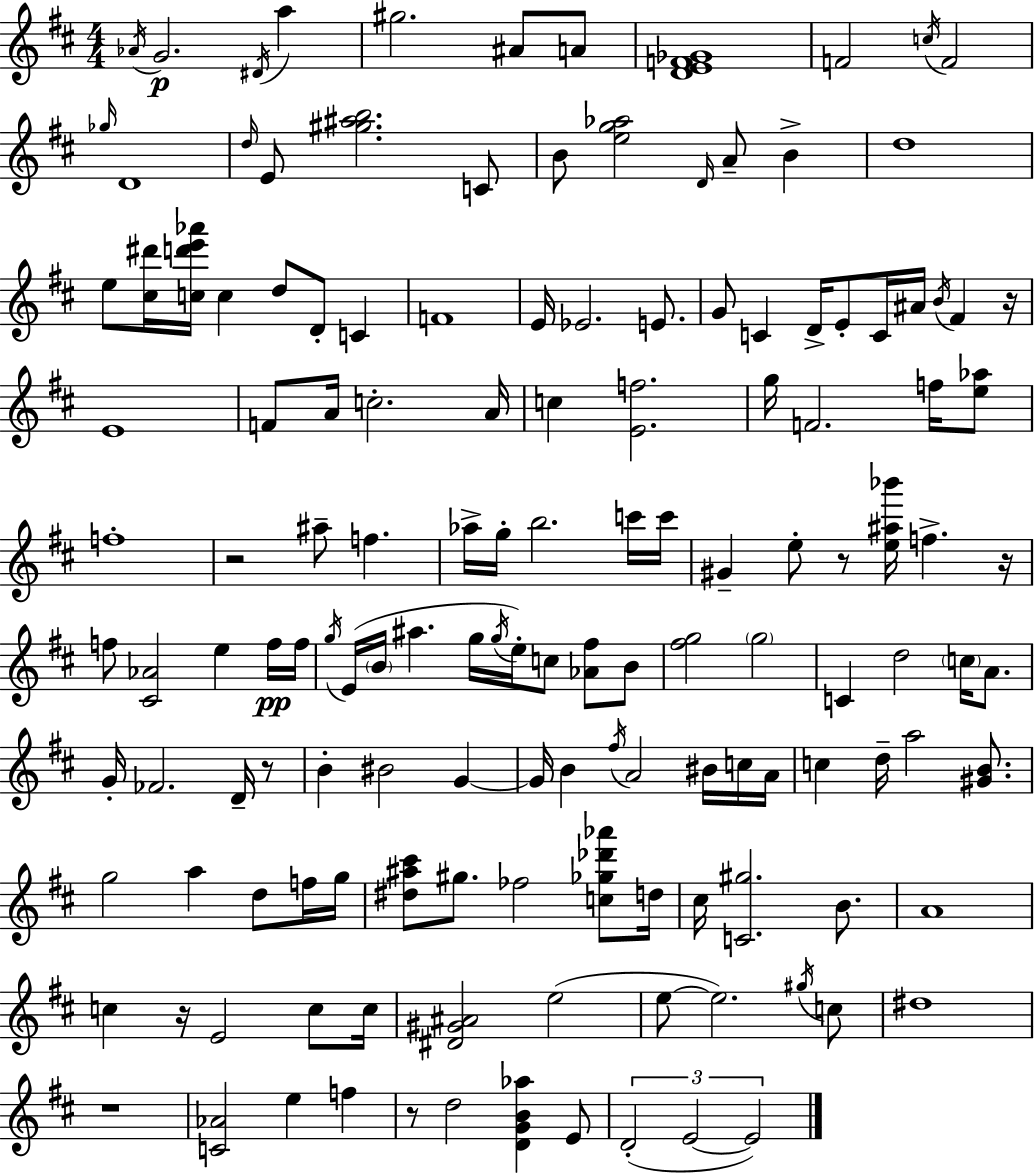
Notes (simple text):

{Ab4/s} G4/h. {D#4/s} A5/q G#5/h. A#4/e A4/e [D4,E4,F4,Gb4]/w F4/h {C5/s} F4/h {Gb5/s} D4/w {D5/s} E4/e [G#5,A#5,B5]/h. C4/e B4/e [E5,G5,Ab5]/h {D4/s} A4/e B4/q D5/w E5/e [C#5,D#6]/s [C5,D6,E6,Ab6]/s C5/q D5/e D4/e C4/q F4/w E4/s Eb4/h. E4/e. G4/e C4/q D4/s E4/e C4/s A#4/s {B4/s} F#4/q R/s E4/w F4/e A4/s C5/h. A4/s C5/q [E4,F5]/h. G5/s F4/h. F5/s [E5,Ab5]/e F5/w R/h A#5/e F5/q. Ab5/s G5/s B5/h. C6/s C6/s G#4/q E5/e R/e [E5,A#5,Bb6]/s F5/q. R/s F5/e [C#4,Ab4]/h E5/q F5/s F5/s {G5/s} E4/s B4/s A#5/q. G5/s {G5/s} E5/s C5/e [Ab4,F#5]/e B4/e [F#5,G5]/h G5/h C4/q D5/h C5/s A4/e. G4/s Fb4/h. D4/s R/e B4/q B#4/h G4/q G4/s B4/q {F#5/s} A4/h B#4/s C5/s A4/s C5/q D5/s A5/h [G#4,B4]/e. G5/h A5/q D5/e F5/s G5/s [D#5,A#5,C#6]/e G#5/e. Fb5/h [C5,Gb5,Db6,Ab6]/e D5/s C#5/s [C4,G#5]/h. B4/e. A4/w C5/q R/s E4/h C5/e C5/s [D#4,G#4,A#4]/h E5/h E5/e E5/h. {G#5/s} C5/e D#5/w R/w [C4,Ab4]/h E5/q F5/q R/e D5/h [D4,G4,B4,Ab5]/q E4/e 3(D4/h E4/h E4/h)